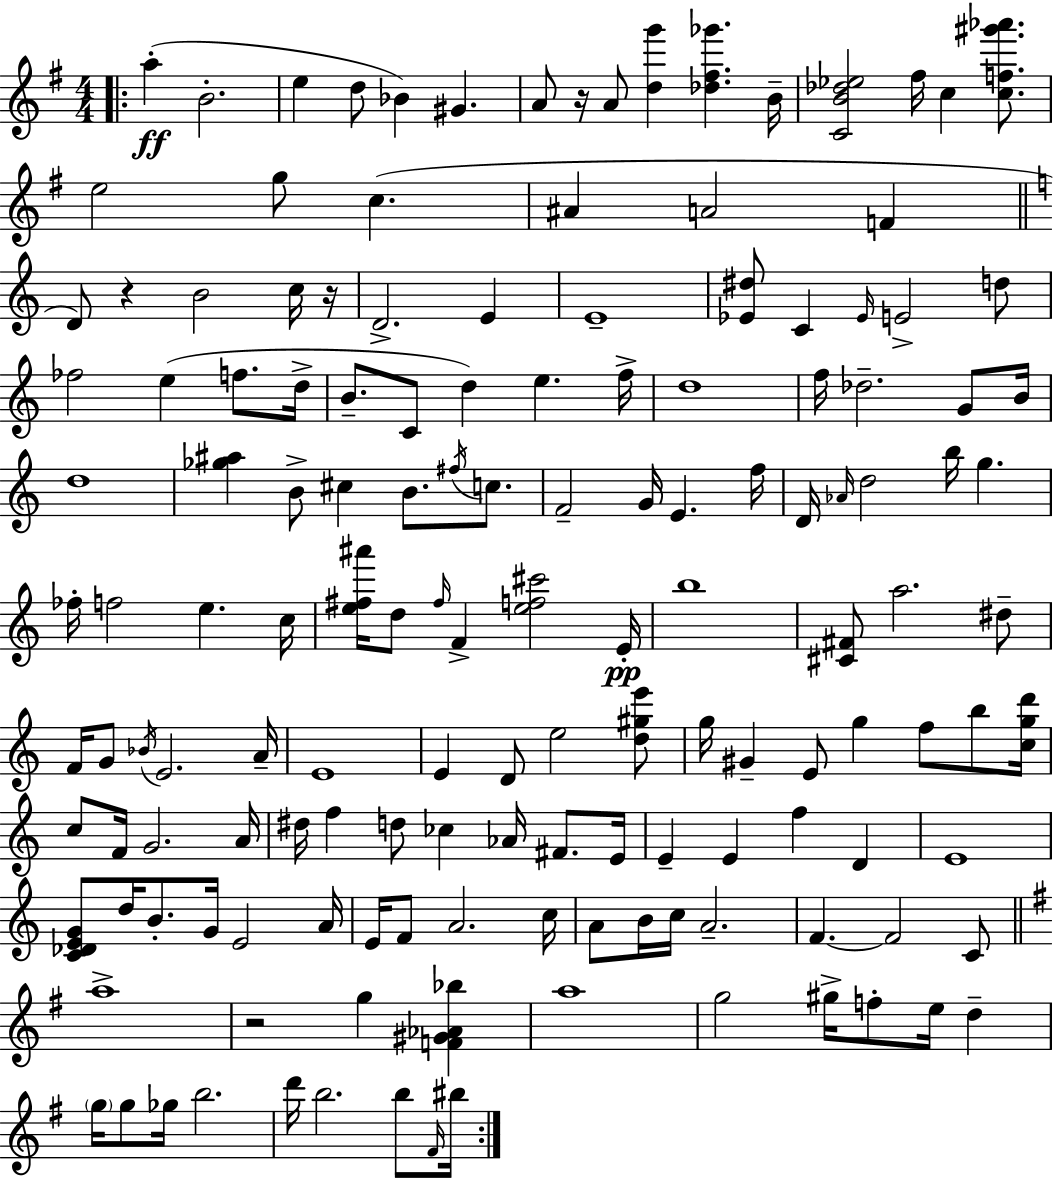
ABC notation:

X:1
T:
M:4/4
L:1/8
K:Em
|: (!ff!.a2 .B6 | e2 d _B2) ^G3 | A z/2 A [dg']2 [_df_g']3 !tenuto!B/2 | [CB_d_e]4 f/2 c2 [c=f^g'_a']3/2 |
e4 g (c3 | ^A2 =A4 =F2 ||
K:C
D) z2 B4 c/2 z/2 | !accent!D6 E2 | !tenuto!E8 | [_E^d] C2 {_E/2} !accent!=E4 =d |
_f4 (e2 =f3/2 !accent!d/2 | !tenuto!B3/2 C d2) e3 !accent!f/2 | d8 | f/2 !tenuto!_d6 G B/2 |
d8 | [_g^a]2 !accent!B ^c2 B3/2 {/^f/2} =c3/2 | !tenuto!F4 G/2 E3 f/2 | D/2 {_A/2} d4 b/2 g3 |
._f/2 =f4 e3 c/2 | [e^f^a']/2 d {^f/2} !accent!=F2 [e=f^c']4 !pp!.E/2 | b8 | [^C^F] a6 !tenuto!^d |
F/2 G {/_B/2} E6 !tenuto!A/2 | E8 | E2 D e4 [d^ge'] | g/2 !tenuto!^G2 E =g2 f b [c=gd']/2 |
c F/2 G6 A/2 | ^d/2 f2 =d _c2 _A/2 ^F3/2 E/2 | !tenuto!E2 E2 f2 D2 | E8 |
[C_DEG] =d/2 .B3/2 G/2 E4 A/2 | E/2 F A6 c/2 | A B/2 c/2 !tenuto!A6 | F3- F4 C ||
K:Em
!accent!a8 | z4 g2 [=F^G_A_b]2 | a8 | g4 !accent!^g/2 .=f e/2 !tenuto!d2 |
g/2 g _g/2 b6 | d'/2 b6 b {F/2} ^b/2 :|